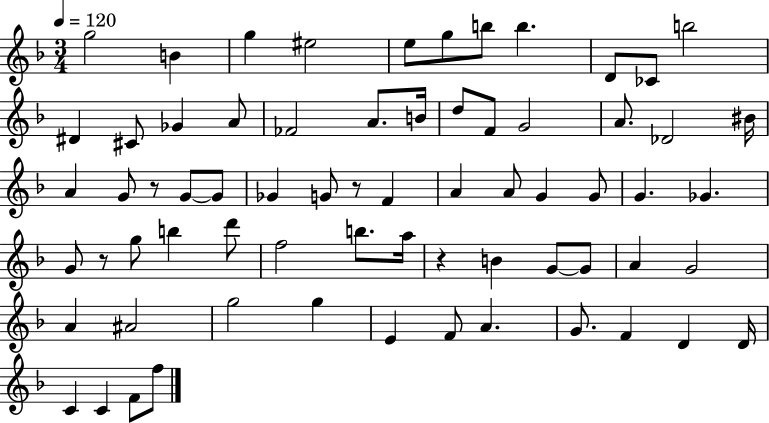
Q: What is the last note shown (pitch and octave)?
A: F5